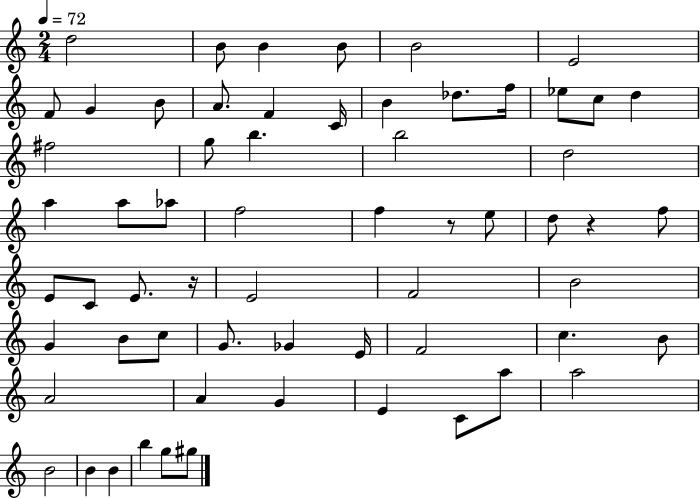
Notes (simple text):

D5/h B4/e B4/q B4/e B4/h E4/h F4/e G4/q B4/e A4/e. F4/q C4/s B4/q Db5/e. F5/s Eb5/e C5/e D5/q F#5/h G5/e B5/q. B5/h D5/h A5/q A5/e Ab5/e F5/h F5/q R/e E5/e D5/e R/q F5/e E4/e C4/e E4/e. R/s E4/h F4/h B4/h G4/q B4/e C5/e G4/e. Gb4/q E4/s F4/h C5/q. B4/e A4/h A4/q G4/q E4/q C4/e A5/e A5/h B4/h B4/q B4/q B5/q G5/e G#5/e